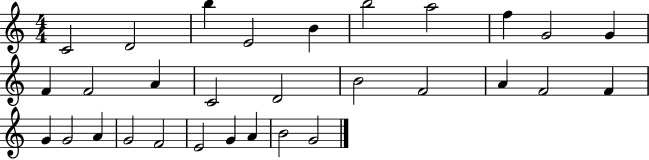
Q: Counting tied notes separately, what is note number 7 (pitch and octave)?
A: A5